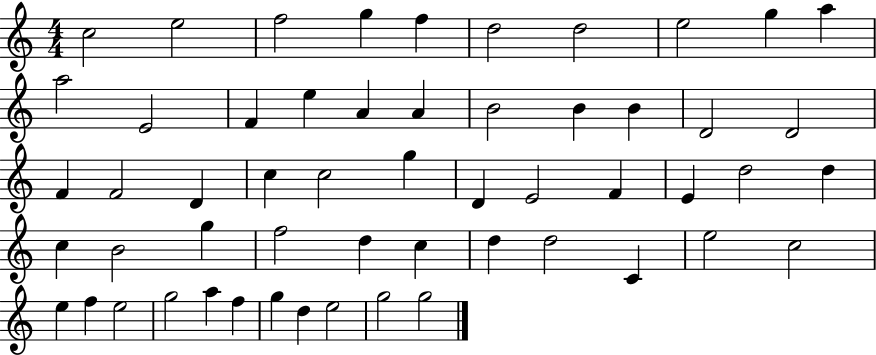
{
  \clef treble
  \numericTimeSignature
  \time 4/4
  \key c \major
  c''2 e''2 | f''2 g''4 f''4 | d''2 d''2 | e''2 g''4 a''4 | \break a''2 e'2 | f'4 e''4 a'4 a'4 | b'2 b'4 b'4 | d'2 d'2 | \break f'4 f'2 d'4 | c''4 c''2 g''4 | d'4 e'2 f'4 | e'4 d''2 d''4 | \break c''4 b'2 g''4 | f''2 d''4 c''4 | d''4 d''2 c'4 | e''2 c''2 | \break e''4 f''4 e''2 | g''2 a''4 f''4 | g''4 d''4 e''2 | g''2 g''2 | \break \bar "|."
}